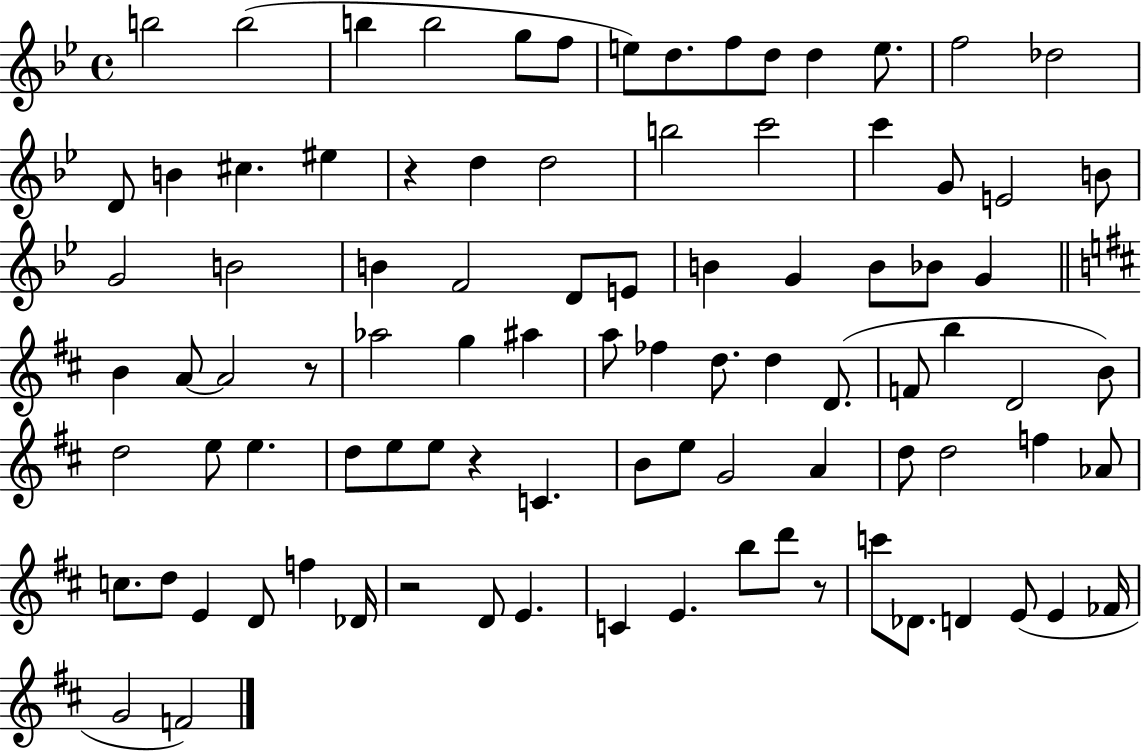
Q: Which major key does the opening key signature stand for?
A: Bb major